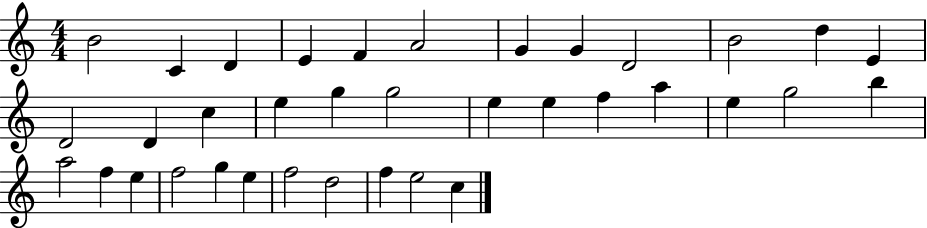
X:1
T:
M:4/4
L:1/8
K:C
B4 C2 D2 | E2 F2 A4 | G2 G2 D4 | B4 d2 E2 |
D4 D2 c2 | e2 g2 g4 | e2 e2 f2 a2 | e2 g4 b2 |
a4 f2 e2 | f4 g2 e2 | f4 d4 | f2 e4 c2 |]